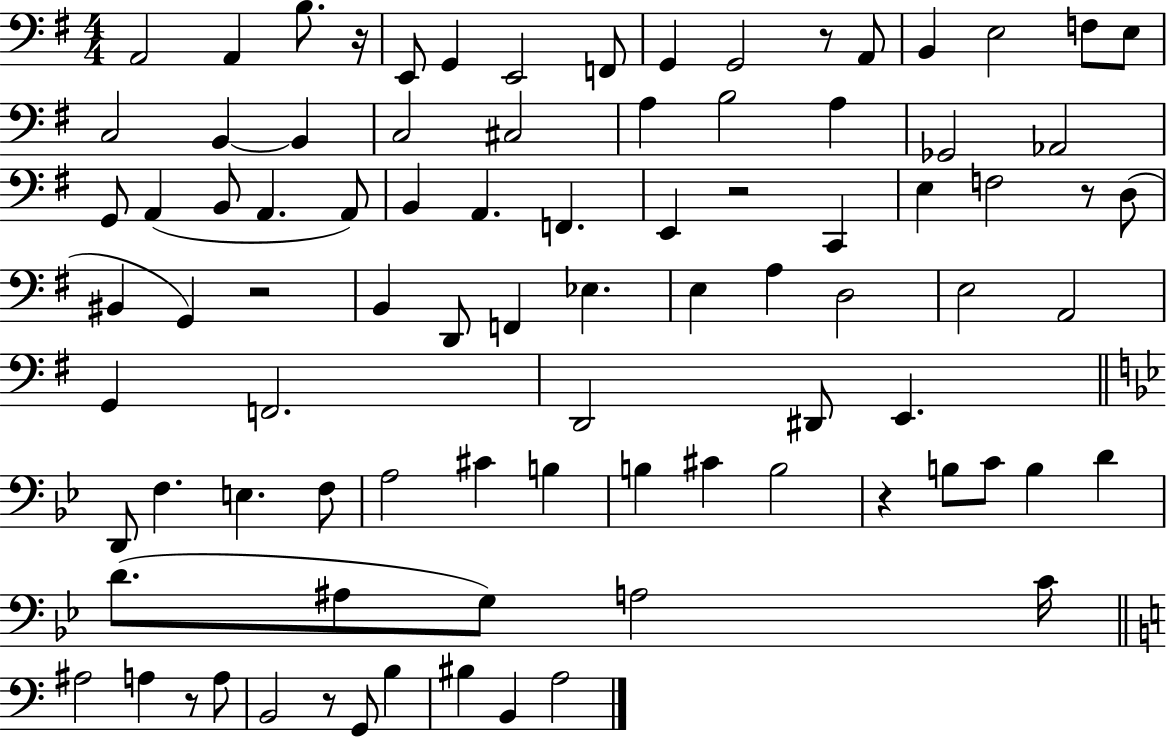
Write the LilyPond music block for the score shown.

{
  \clef bass
  \numericTimeSignature
  \time 4/4
  \key g \major
  a,2 a,4 b8. r16 | e,8 g,4 e,2 f,8 | g,4 g,2 r8 a,8 | b,4 e2 f8 e8 | \break c2 b,4~ b,4 | c2 cis2 | a4 b2 a4 | ges,2 aes,2 | \break g,8 a,4( b,8 a,4. a,8) | b,4 a,4. f,4. | e,4 r2 c,4 | e4 f2 r8 d8( | \break bis,4 g,4) r2 | b,4 d,8 f,4 ees4. | e4 a4 d2 | e2 a,2 | \break g,4 f,2. | d,2 dis,8 e,4. | \bar "||" \break \key g \minor d,8 f4. e4. f8 | a2 cis'4 b4 | b4 cis'4 b2 | r4 b8 c'8 b4 d'4 | \break d'8.( ais8 g8) a2 c'16 | \bar "||" \break \key c \major ais2 a4 r8 a8 | b,2 r8 g,8 b4 | bis4 b,4 a2 | \bar "|."
}